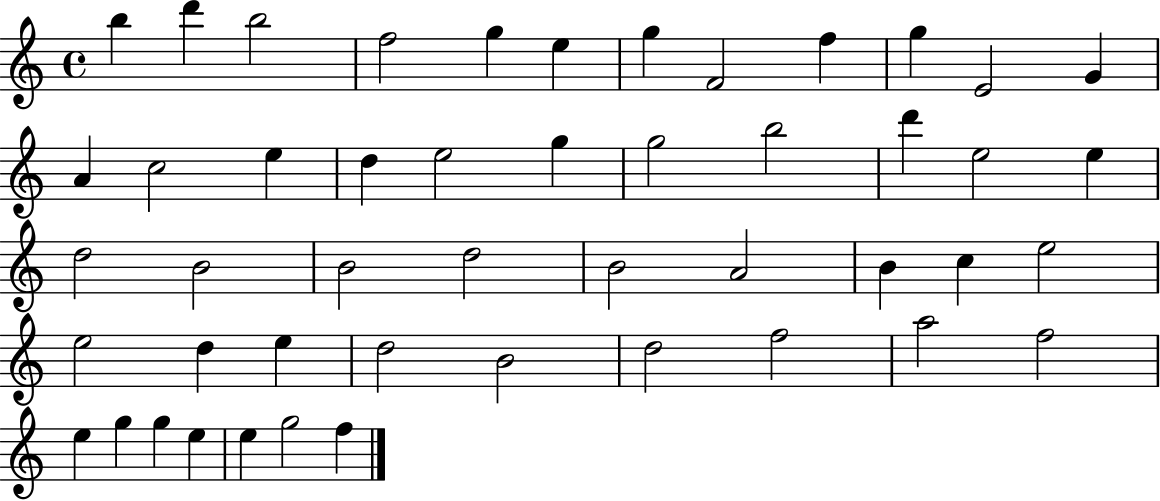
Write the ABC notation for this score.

X:1
T:
M:C
L:1/8
K:C
b2 d'2 b4 | f4 g2 e2 | g2 F4 f2 | g2 E4 G2 |
A2 c4 e2 | d2 e4 g2 | g4 b4 | d'2 e4 e2 |
d4 B4 | B4 d4 | B4 A4 | B2 c2 e4 |
e4 d2 e2 | d4 B4 | d4 f4 | a4 f4 |
e2 g2 g2 e2 | e2 g4 f2 |]